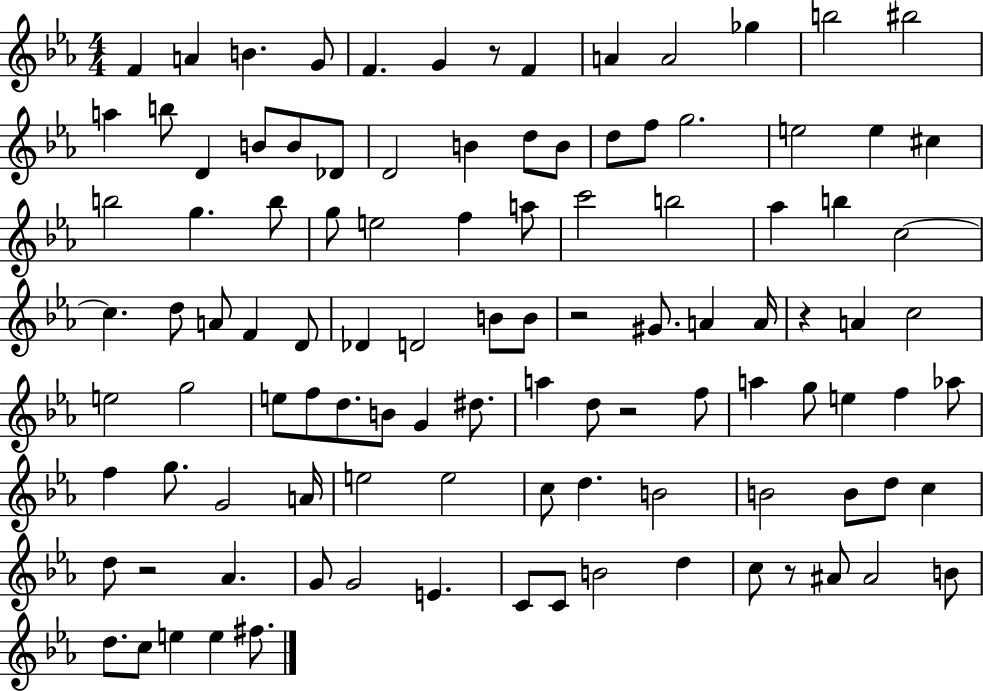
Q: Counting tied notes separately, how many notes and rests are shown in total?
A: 107